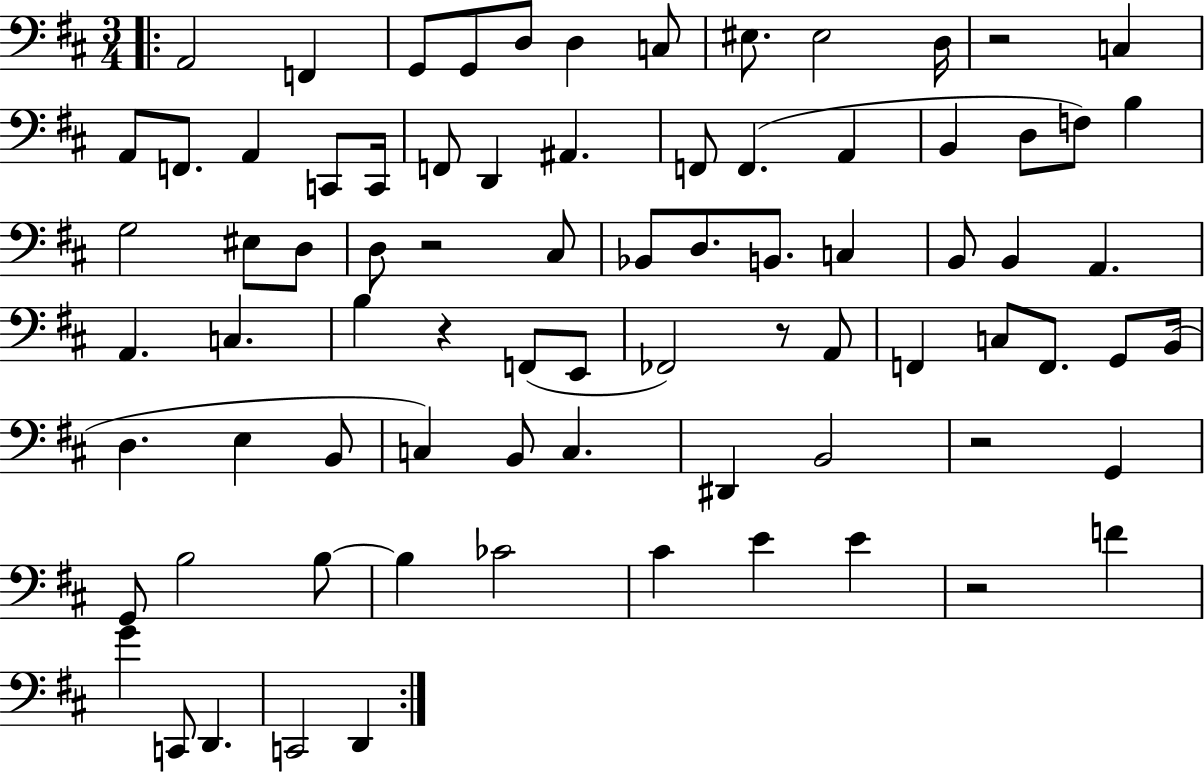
{
  \clef bass
  \numericTimeSignature
  \time 3/4
  \key d \major
  \repeat volta 2 { \bar ".|:" a,2 f,4 | g,8 g,8 d8 d4 c8 | eis8. eis2 d16 | r2 c4 | \break a,8 f,8. a,4 c,8 c,16 | f,8 d,4 ais,4. | f,8 f,4.( a,4 | b,4 d8 f8) b4 | \break g2 eis8 d8 | d8 r2 cis8 | bes,8 d8. b,8. c4 | b,8 b,4 a,4. | \break a,4. c4. | b4 r4 f,8( e,8 | fes,2) r8 a,8 | f,4 c8 f,8. g,8 b,16( | \break d4. e4 b,8 | c4) b,8 c4. | dis,4 b,2 | r2 g,4 | \break g,8 b2 b8~ | b4 ces'2 | cis'4 e'4 e'4 | r2 f'4 | \break g'4 c,8 d,4. | c,2 d,4 | }
}